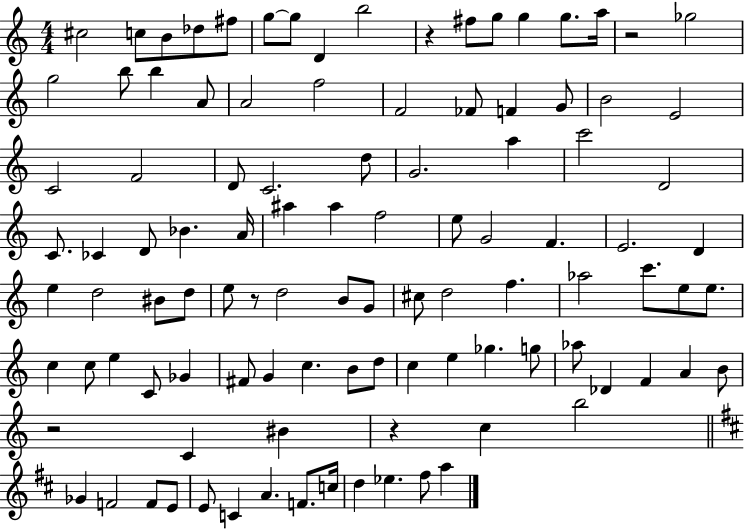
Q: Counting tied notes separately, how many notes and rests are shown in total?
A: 105